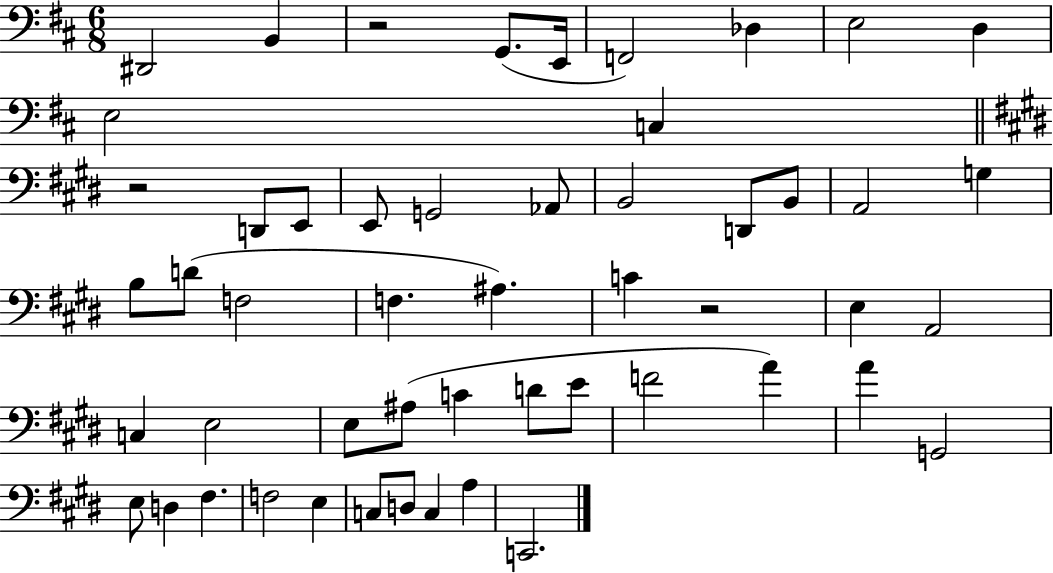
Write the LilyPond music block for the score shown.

{
  \clef bass
  \numericTimeSignature
  \time 6/8
  \key d \major
  dis,2 b,4 | r2 g,8.( e,16 | f,2) des4 | e2 d4 | \break e2 c4 | \bar "||" \break \key e \major r2 d,8 e,8 | e,8 g,2 aes,8 | b,2 d,8 b,8 | a,2 g4 | \break b8 d'8( f2 | f4. ais4.) | c'4 r2 | e4 a,2 | \break c4 e2 | e8 ais8( c'4 d'8 e'8 | f'2 a'4) | a'4 g,2 | \break e8 d4 fis4. | f2 e4 | c8 d8 c4 a4 | c,2. | \break \bar "|."
}